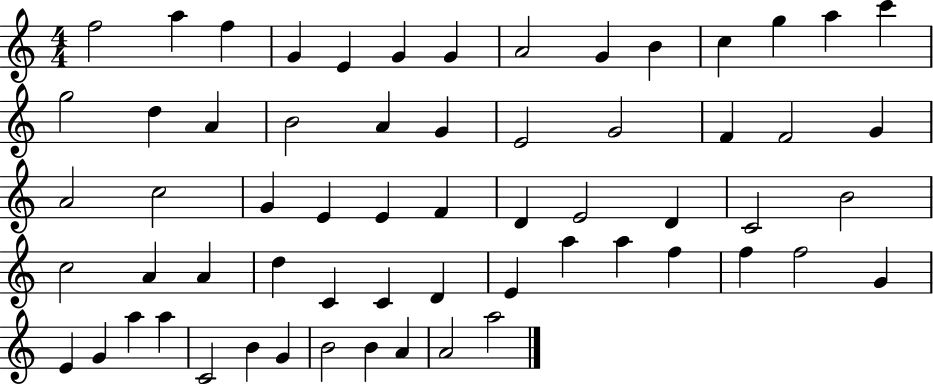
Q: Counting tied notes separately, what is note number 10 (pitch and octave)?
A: B4